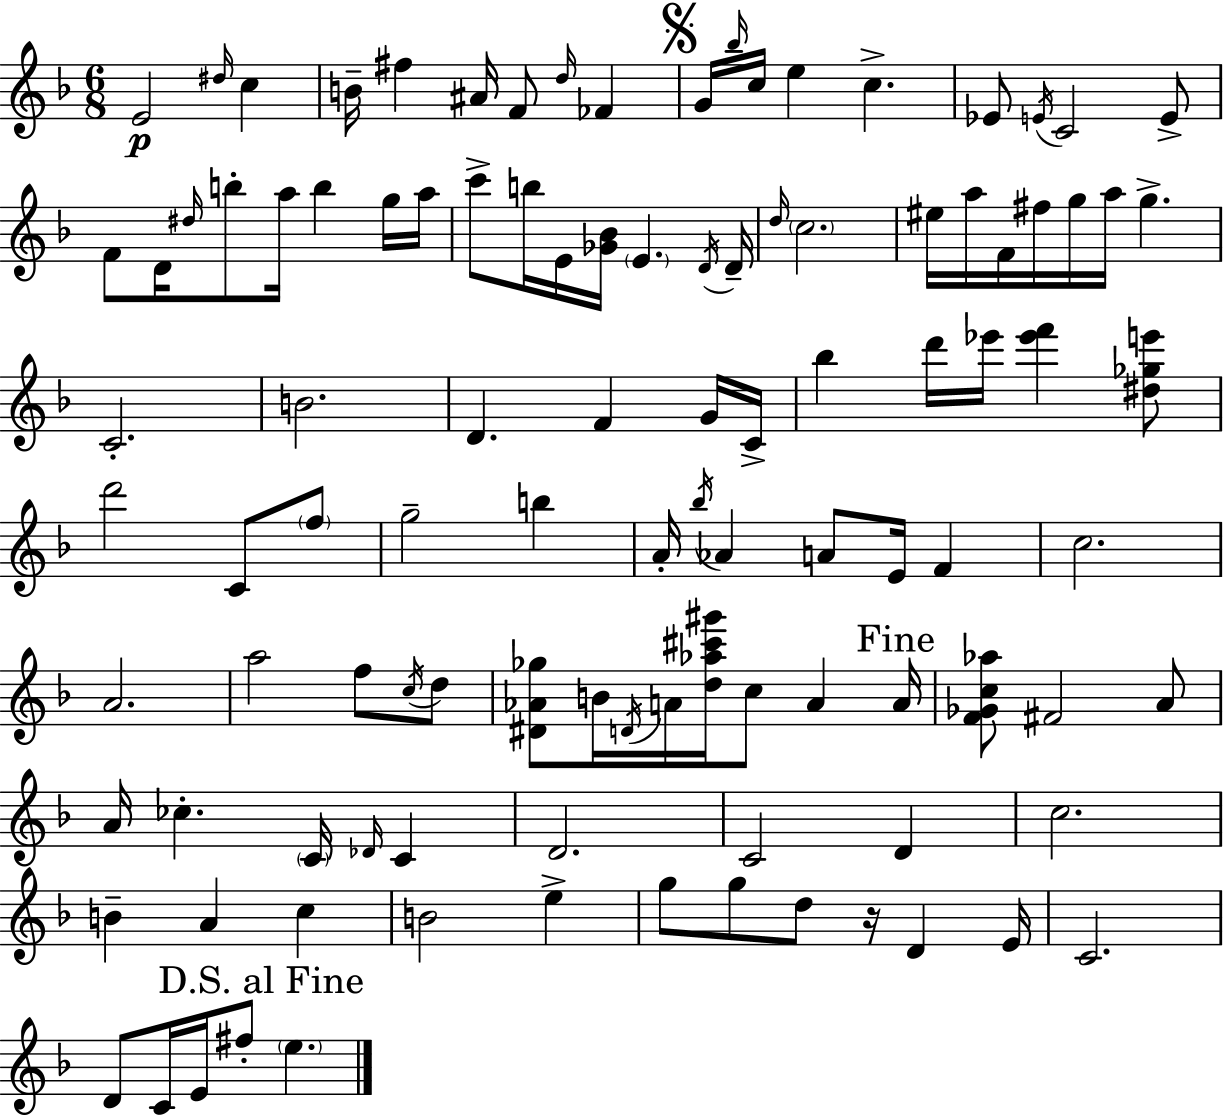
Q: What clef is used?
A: treble